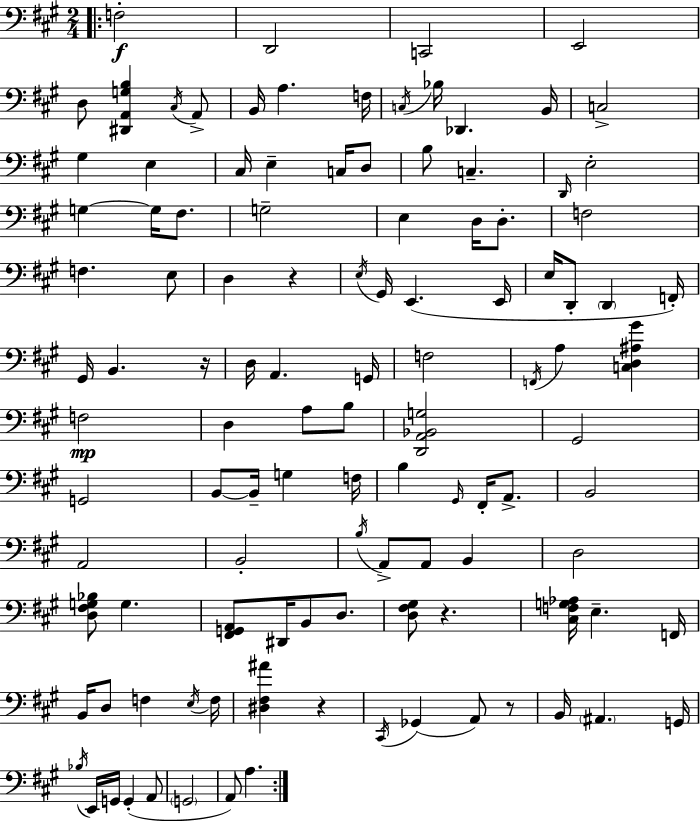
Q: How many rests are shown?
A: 5